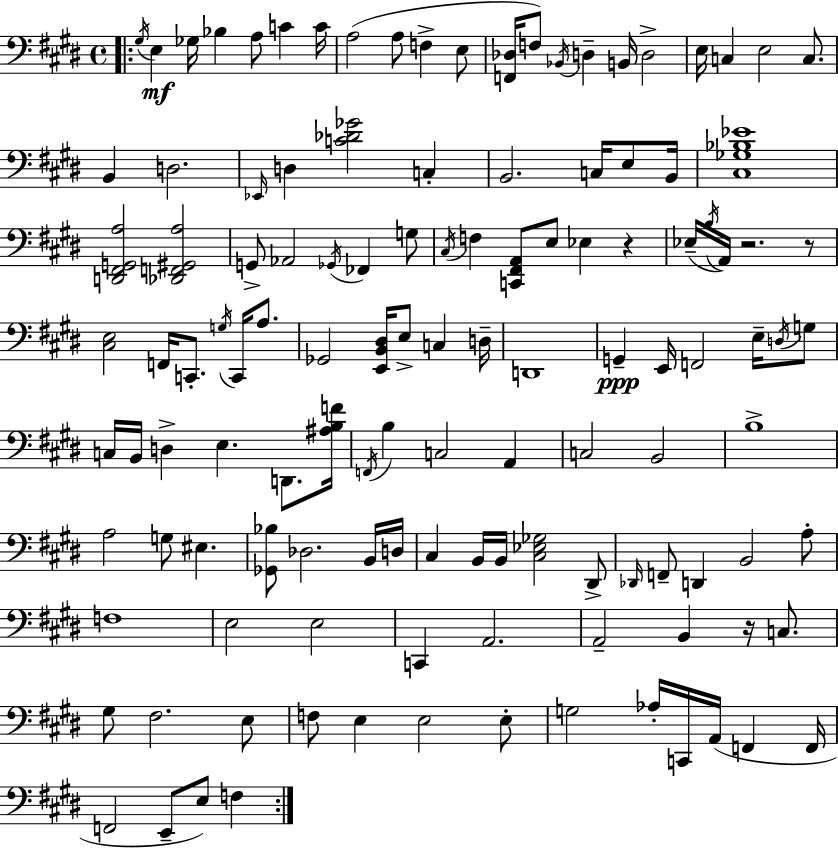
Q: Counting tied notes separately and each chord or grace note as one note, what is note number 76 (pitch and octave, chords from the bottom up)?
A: C3